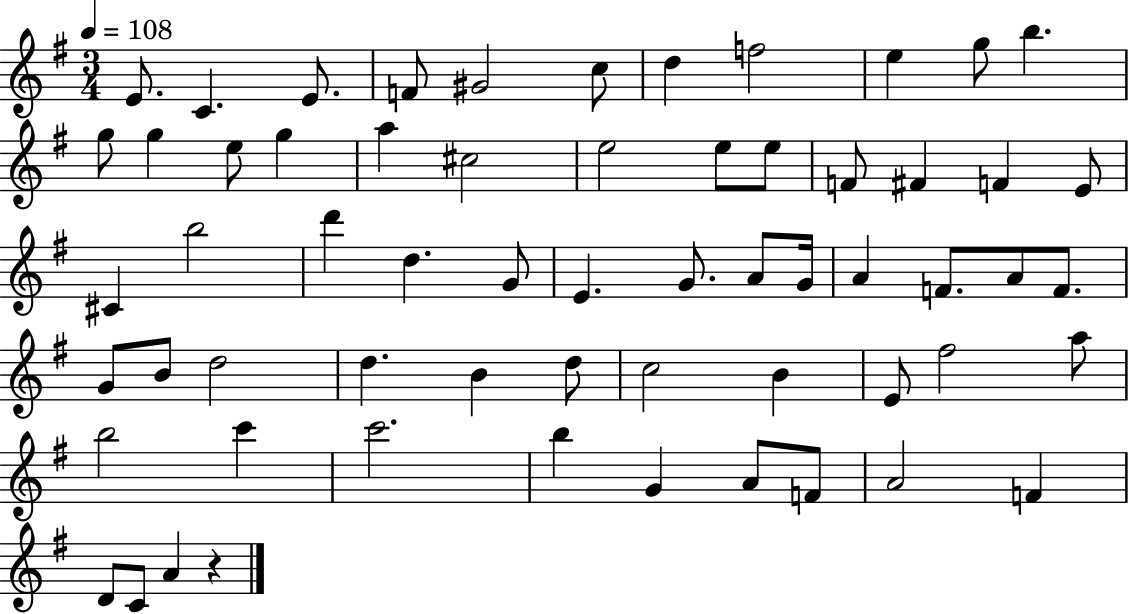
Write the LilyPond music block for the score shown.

{
  \clef treble
  \numericTimeSignature
  \time 3/4
  \key g \major
  \tempo 4 = 108
  e'8. c'4. e'8. | f'8 gis'2 c''8 | d''4 f''2 | e''4 g''8 b''4. | \break g''8 g''4 e''8 g''4 | a''4 cis''2 | e''2 e''8 e''8 | f'8 fis'4 f'4 e'8 | \break cis'4 b''2 | d'''4 d''4. g'8 | e'4. g'8. a'8 g'16 | a'4 f'8. a'8 f'8. | \break g'8 b'8 d''2 | d''4. b'4 d''8 | c''2 b'4 | e'8 fis''2 a''8 | \break b''2 c'''4 | c'''2. | b''4 g'4 a'8 f'8 | a'2 f'4 | \break d'8 c'8 a'4 r4 | \bar "|."
}